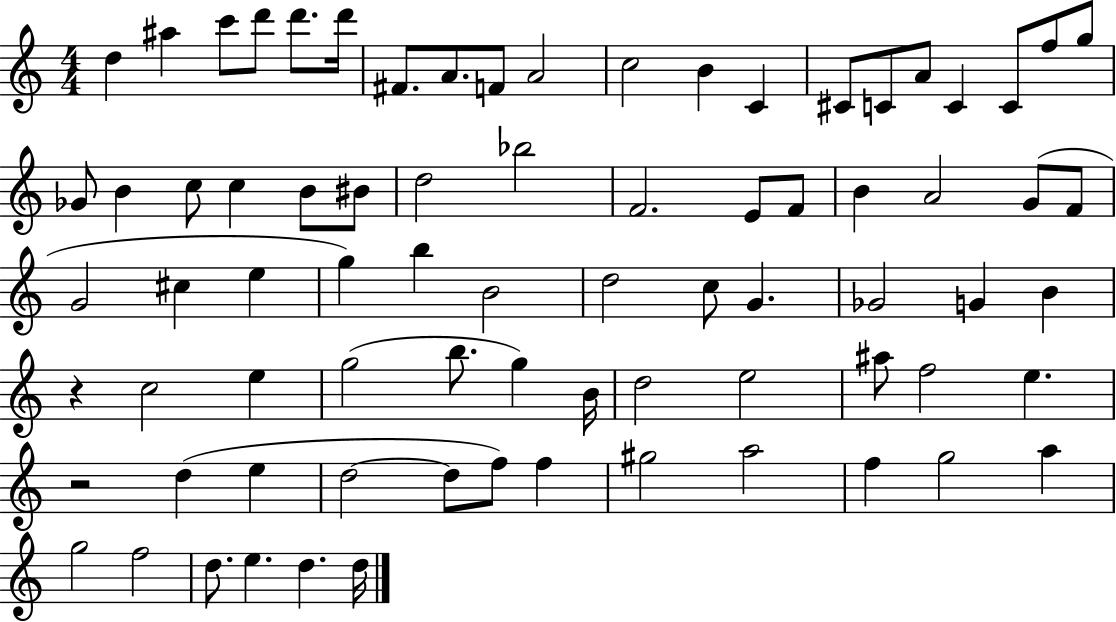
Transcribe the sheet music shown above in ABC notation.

X:1
T:
M:4/4
L:1/8
K:C
d2 ^a2 c' d' d'3/2 d'/2 | ^F3/2 A3/2 =F A4 | c4 B2 C2 | ^C =C A =C2 =C f g |
_G B2 c c2 B ^B | d4 _b4 | F6 E F | B2 A4 (G F |
G4 ^c2 e2 | g2) b2 B4 | d4 c G3 | _G4 =G2 B2 |
z2 c4 e2 | (g4 b3/2 g2) B/2 | d4 e4 | ^a f4 e3 |
z4 (d2 e2 | d4- d f) f2 | ^g4 a4 | f2 g4 a2 |
g4 f4 | d3/2 e3 d3 d/2 |]